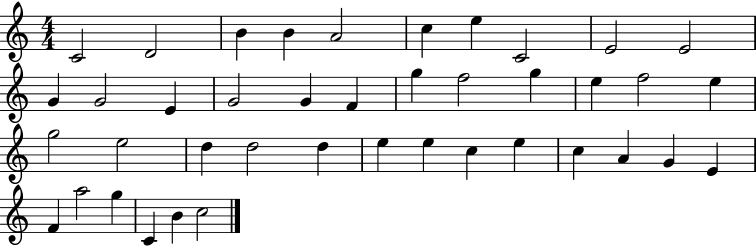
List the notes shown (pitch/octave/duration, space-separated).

C4/h D4/h B4/q B4/q A4/h C5/q E5/q C4/h E4/h E4/h G4/q G4/h E4/q G4/h G4/q F4/q G5/q F5/h G5/q E5/q F5/h E5/q G5/h E5/h D5/q D5/h D5/q E5/q E5/q C5/q E5/q C5/q A4/q G4/q E4/q F4/q A5/h G5/q C4/q B4/q C5/h